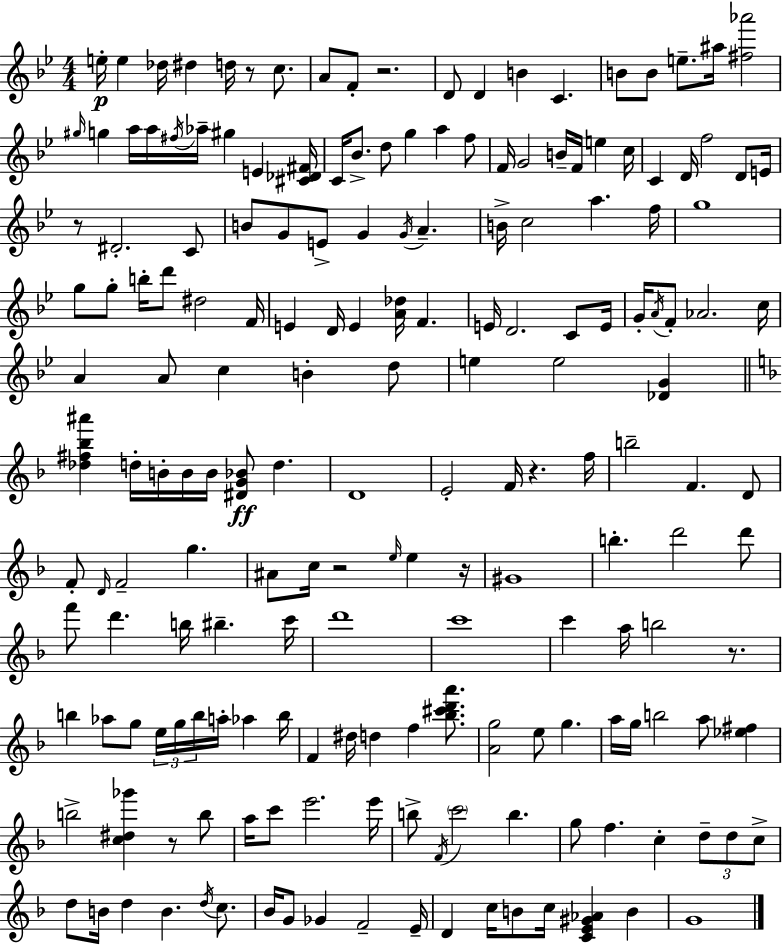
E5/s E5/q Db5/s D#5/q D5/s R/e C5/e. A4/e F4/e R/h. D4/e D4/q B4/q C4/q. B4/e B4/e E5/e. A#5/s [F#5,Ab6]/h {G#5/s} G5/q A5/s A5/s {F#5/s} Ab5/s G#5/q E4/q [C#4,Db4,F#4]/s C4/s Bb4/e. D5/e G5/q A5/q F5/e F4/s G4/h B4/s F4/s E5/q C5/s C4/q D4/s F5/h D4/e E4/s R/e D#4/h. C4/e B4/e G4/e E4/e G4/q {G4/s} A4/q. B4/s C5/h A5/q. F5/s G5/w G5/e G5/e B5/s D6/e D#5/h F4/s E4/q D4/s E4/q [A4,Db5]/s F4/q. E4/s D4/h. C4/e E4/s G4/s {A4/s} F4/e Ab4/h. C5/s A4/q A4/e C5/q B4/q D5/e E5/q E5/h [Db4,G4]/q [Db5,F#5,Bb5,A#6]/q D5/s B4/s B4/s B4/s [D#4,G4,Bb4]/e D5/q. D4/w E4/h F4/s R/q. F5/s B5/h F4/q. D4/e F4/e {D4/s} F4/h G5/q. A#4/e C5/s R/h {E5/s} E5/q R/s G#4/w B5/q. D6/h D6/e F6/e D6/q. B5/s B#5/q. C6/s D6/w C6/w C6/q A5/s B5/h R/e. B5/q Ab5/e G5/e 3(E5/s G5/s B5/s) A5/s Ab5/q B5/s F4/q D#5/s D5/q F5/q [Bb5,C#6,D6,A6]/e. [A4,G5]/h E5/e G5/q. A5/s G5/s B5/h A5/e [Eb5,F#5]/q B5/h [C5,D#5,Gb6]/q R/e B5/e A5/s C6/e E6/h. E6/s B5/e {F4/s} C6/h B5/q. G5/e F5/q. C5/q 3(D5/e D5/e C5/e) D5/e B4/s D5/q B4/q. {D5/s} C5/e. Bb4/s G4/e Gb4/q F4/h E4/s D4/q C5/s B4/e C5/s [C4,E4,G#4,Ab4]/q B4/q G4/w